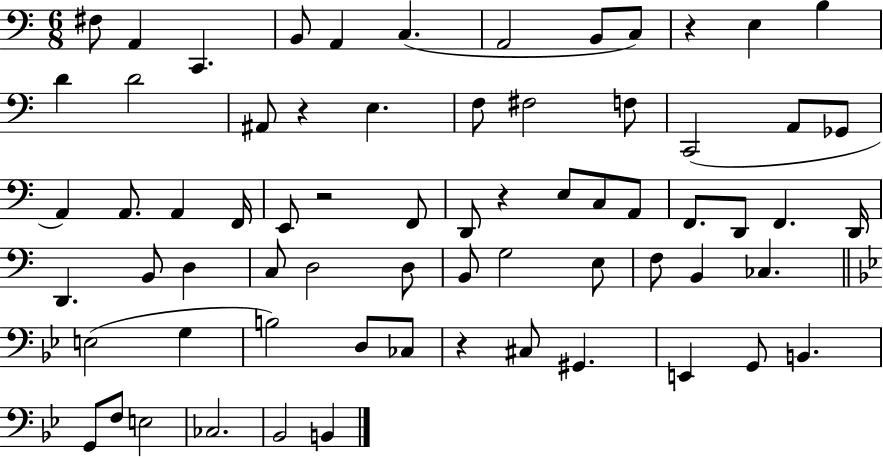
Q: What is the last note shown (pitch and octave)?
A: B2